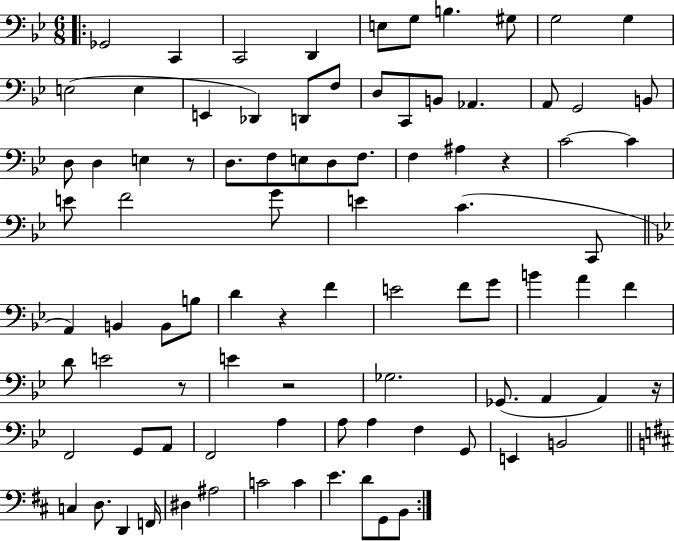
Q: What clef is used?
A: bass